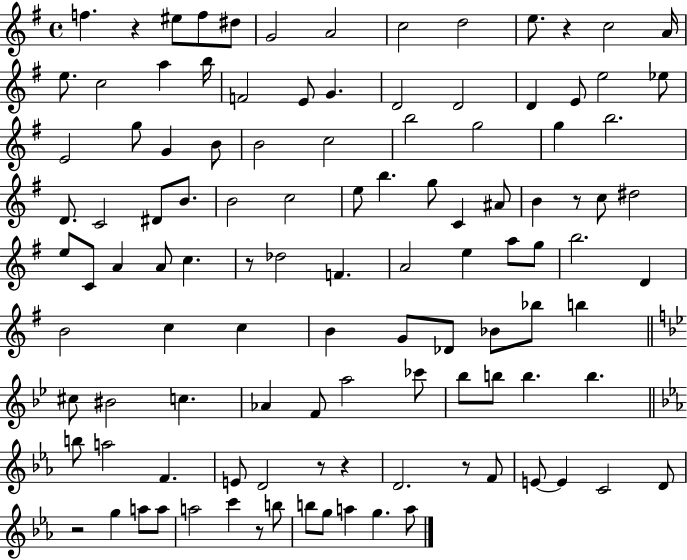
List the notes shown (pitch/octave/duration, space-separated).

F5/q. R/q E#5/e F5/e D#5/e G4/h A4/h C5/h D5/h E5/e. R/q C5/h A4/s E5/e. C5/h A5/q B5/s F4/h E4/e G4/q. D4/h D4/h D4/q E4/e E5/h Eb5/e E4/h G5/e G4/q B4/e B4/h C5/h B5/h G5/h G5/q B5/h. D4/e. C4/h D#4/e B4/e. B4/h C5/h E5/e B5/q. G5/e C4/q A#4/e B4/q R/e C5/e D#5/h E5/e C4/e A4/q A4/e C5/q. R/e Db5/h F4/q. A4/h E5/q A5/e G5/e B5/h. D4/q B4/h C5/q C5/q B4/q G4/e Db4/e Bb4/e Bb5/e B5/q C#5/e B#4/h C5/q. Ab4/q F4/e A5/h Cb6/e Bb5/e B5/e B5/q. B5/q. B5/e A5/h F4/q. E4/e D4/h R/e R/q D4/h. R/e F4/e E4/e E4/q C4/h D4/e R/h G5/q A5/e A5/e A5/h C6/q R/e B5/e B5/e G5/e A5/q G5/q. A5/e